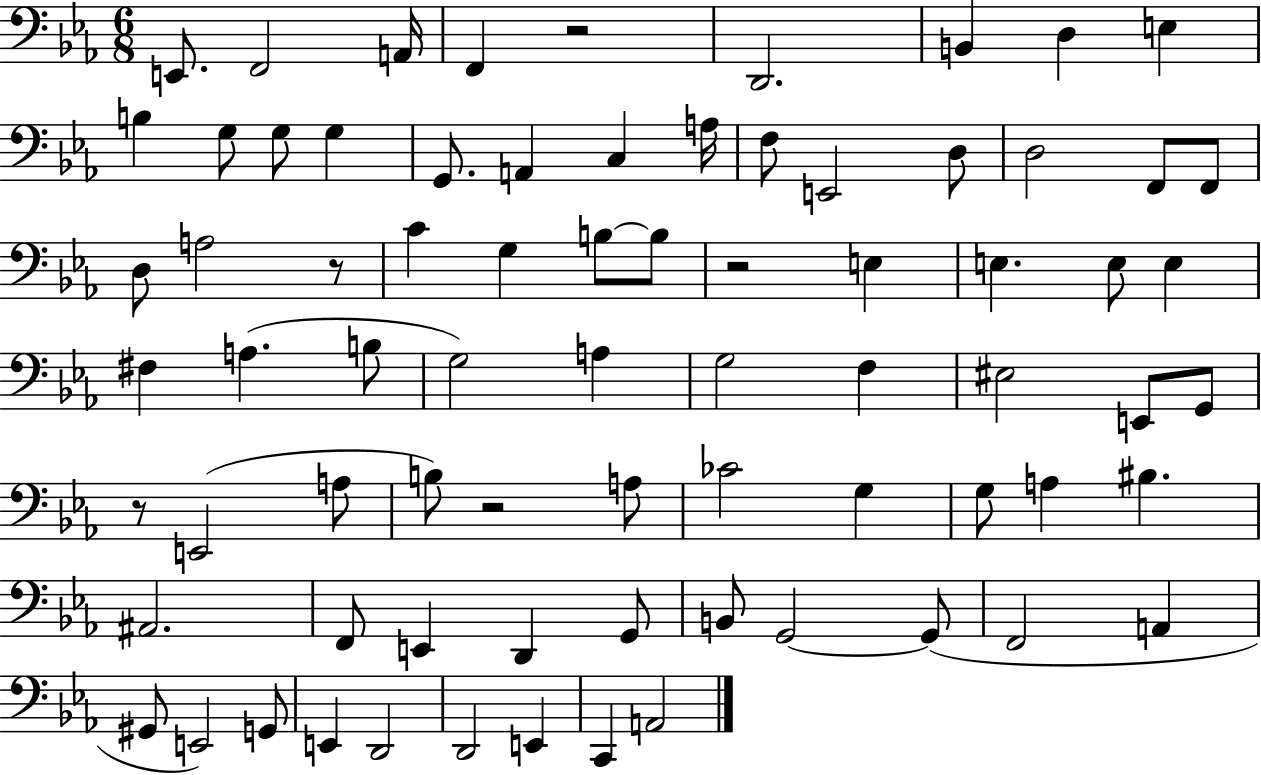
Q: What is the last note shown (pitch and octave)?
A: A2